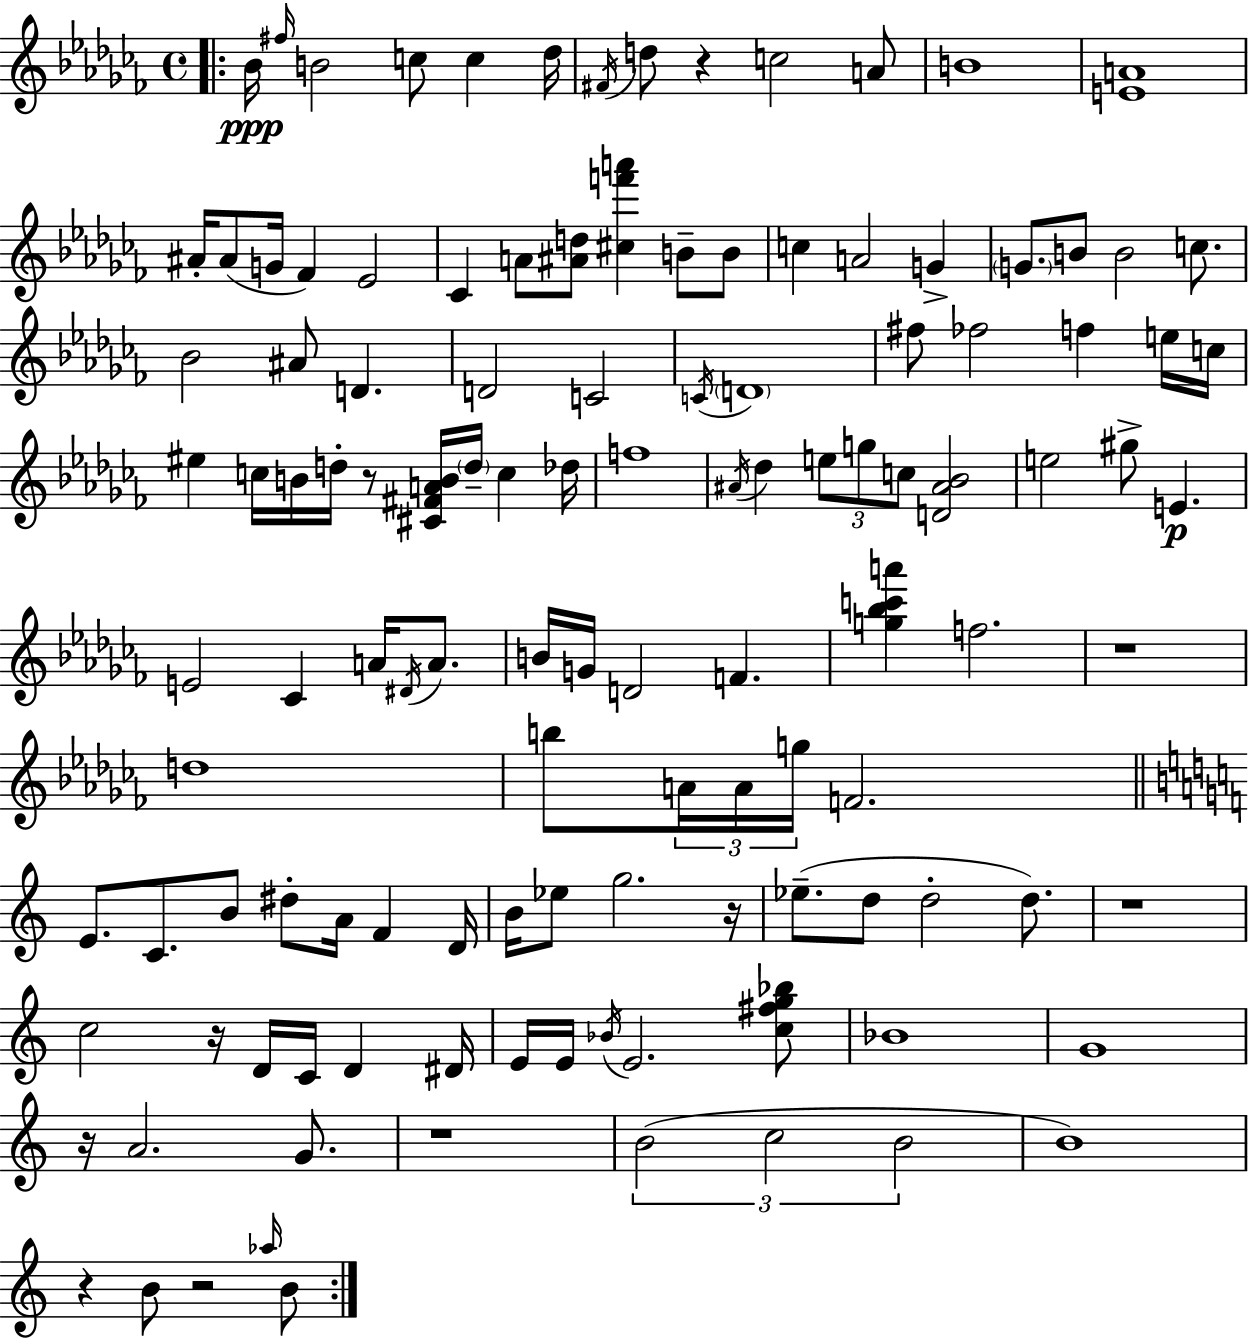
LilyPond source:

{
  \clef treble
  \time 4/4
  \defaultTimeSignature
  \key aes \minor
  \repeat volta 2 { \bar ".|:" bes'16\ppp \grace { fis''16 } b'2 c''8 c''4 des''16 | \acciaccatura { fis'16 } d''8 r4 c''2 a'8 | b'1 | <e' a'>1 | \break ais'16-. ais'8( g'16 fes'4) ees'2 | ces'4 a'8 <ais' d''>8 <cis'' f''' a'''>4 b'8-- b'8 | c''4 a'2 g'4-> | \parenthesize g'8. b'8 b'2 c''8. | \break bes'2 ais'8 d'4. | d'2 c'2 | \acciaccatura { c'16 } \parenthesize d'1 | fis''8 fes''2 f''4 e''16 c''16 | \break eis''4 c''16 b'16 d''16-. r8 <cis' fis' a' b'>16 \parenthesize d''16-- c''4 des''16 | f''1 | \acciaccatura { ais'16 } des''4 \tuplet 3/2 { e''8 g''8 c''8 } <d' ais' bes'>2 | e''2 gis''8-> e'4.\p | \break e'2 ces'4 a'16 \acciaccatura { dis'16 } a'8. | b'16 g'16 d'2 f'4. | <g'' bes'' c''' a'''>4 f''2. | r1 | \break d''1 | b''8 \tuplet 3/2 { a'16 a'16 g''16 } f'2. | \bar "||" \break \key c \major e'8. c'8. b'8 dis''8-. a'16 f'4 d'16 | b'16 ees''8 g''2. r16 | ees''8.--( d''8 d''2-. d''8.) | r1 | \break c''2 r16 d'16 c'16 d'4 dis'16 | e'16 e'16 \acciaccatura { bes'16 } e'2. <c'' fis'' g'' bes''>8 | bes'1 | g'1 | \break r16 a'2. g'8. | r1 | \tuplet 3/2 { b'2( c''2 b'2 } | b'1) | \break r4 b'8 r2 \grace { aes''16 } b'8 | }
}